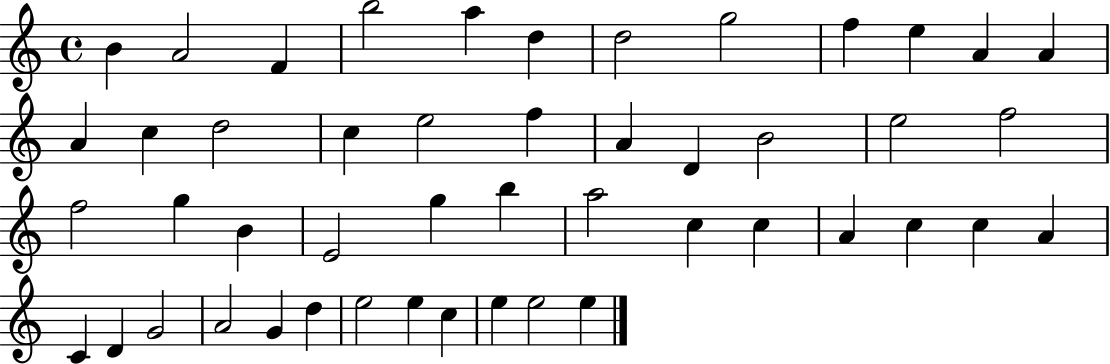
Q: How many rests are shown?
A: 0